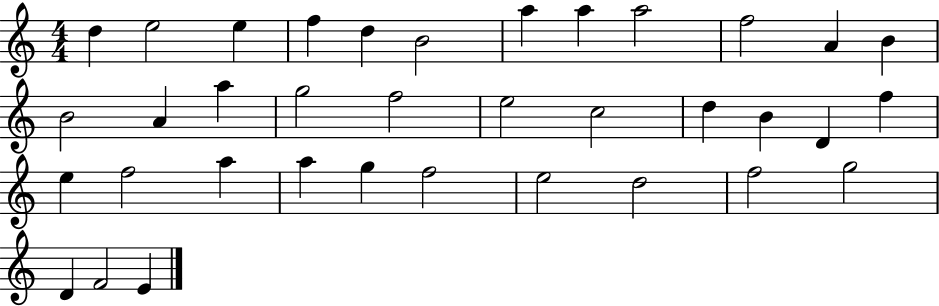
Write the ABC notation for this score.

X:1
T:
M:4/4
L:1/8
K:C
d2 e4 e2 | f2 d2 B4 | a2 a2 a4 | f4 A2 B2 |
B4 A2 a2 | g4 f4 | e4 c4 | d2 B2 D2 f2 |
e2 f4 a2 | a2 g2 f4 | e4 d4 | f4 g4 |
D2 F4 E2 |]